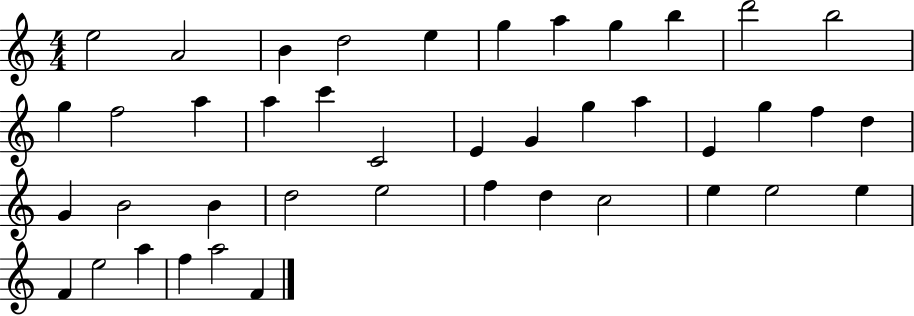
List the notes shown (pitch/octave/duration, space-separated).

E5/h A4/h B4/q D5/h E5/q G5/q A5/q G5/q B5/q D6/h B5/h G5/q F5/h A5/q A5/q C6/q C4/h E4/q G4/q G5/q A5/q E4/q G5/q F5/q D5/q G4/q B4/h B4/q D5/h E5/h F5/q D5/q C5/h E5/q E5/h E5/q F4/q E5/h A5/q F5/q A5/h F4/q